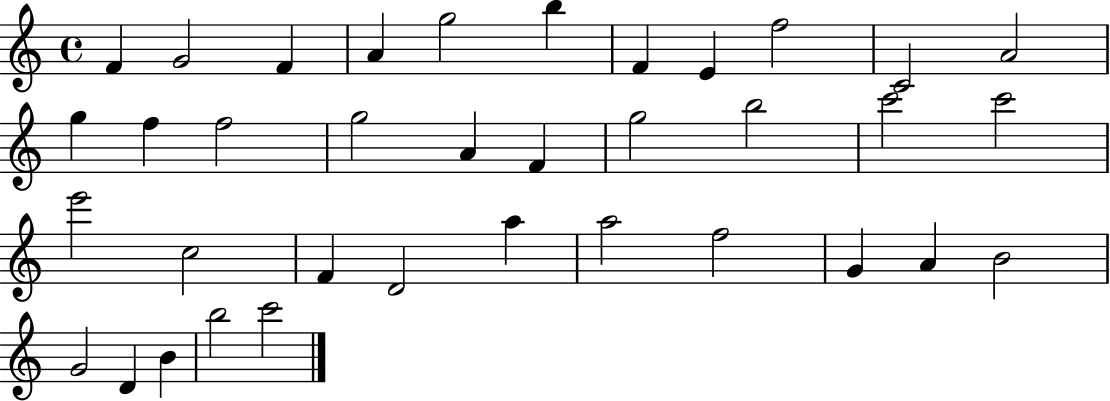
X:1
T:
M:C
L:1/8
K:C
F2 G4 F2 | A2 g4 b2 | F2 E2 f4 | C4 A4 |
g2 f2 f4 | g4 A2 F2 | g4 b4 | c'4 c'4 |
e'4 c4 | F2 D4 a2 | a4 f4 | G2 A2 B4 |
G4 D2 B2 | b4 c'4 |]